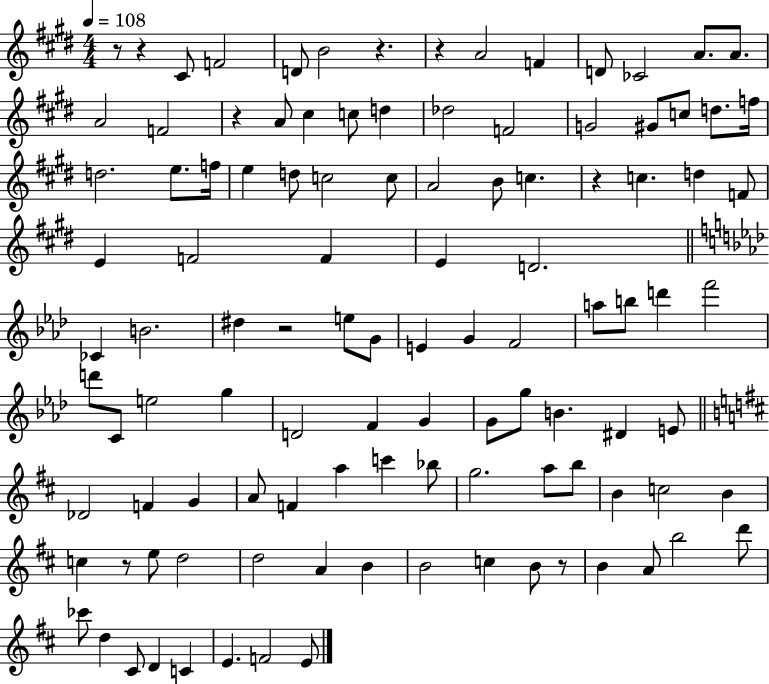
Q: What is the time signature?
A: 4/4